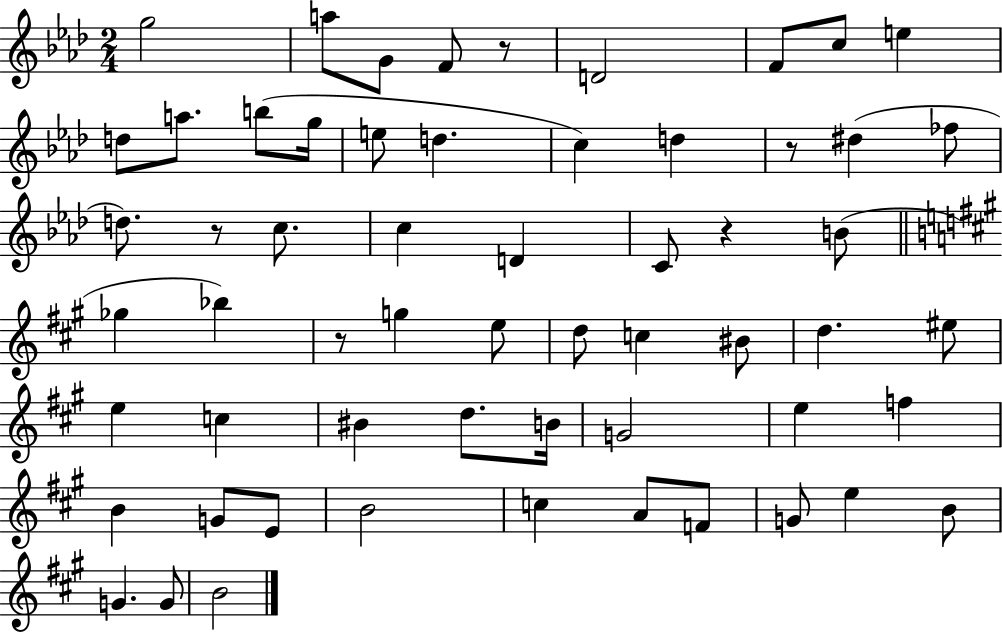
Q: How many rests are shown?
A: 5